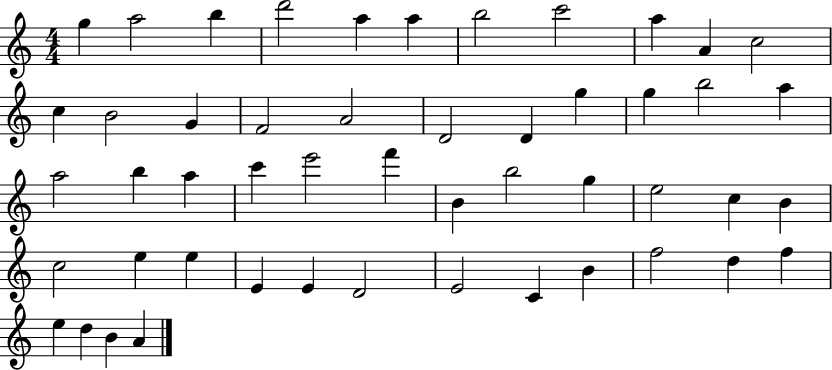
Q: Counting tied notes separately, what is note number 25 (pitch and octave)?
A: A5